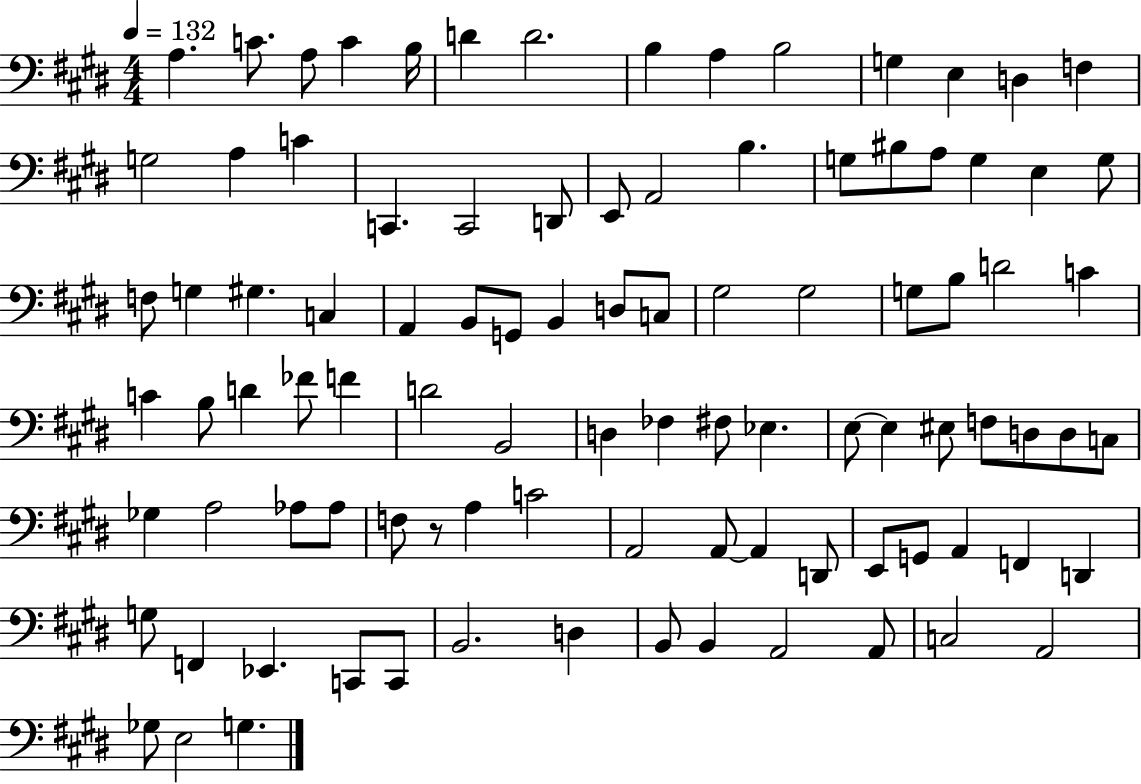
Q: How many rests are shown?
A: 1